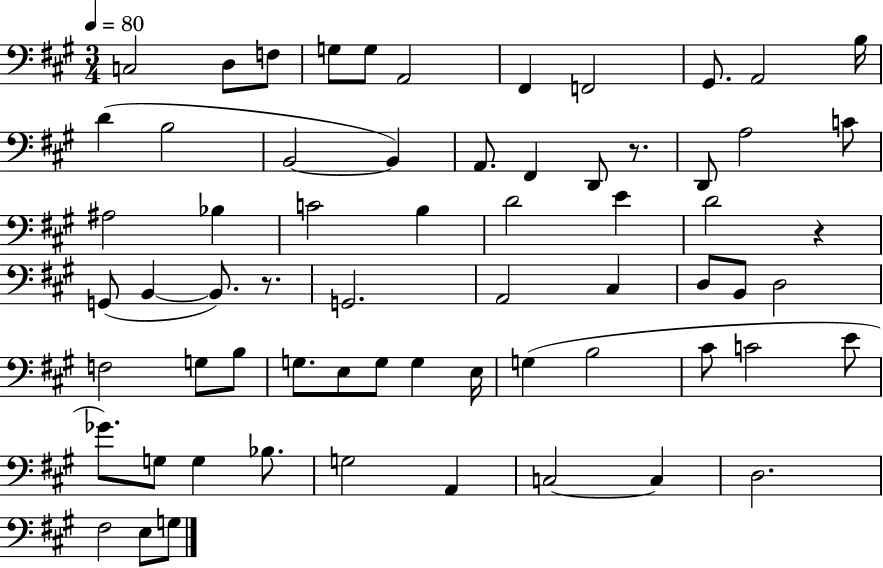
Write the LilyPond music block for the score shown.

{
  \clef bass
  \numericTimeSignature
  \time 3/4
  \key a \major
  \tempo 4 = 80
  c2 d8 f8 | g8 g8 a,2 | fis,4 f,2 | gis,8. a,2 b16 | \break d'4( b2 | b,2~ b,4) | a,8. fis,4 d,8 r8. | d,8 a2 c'8 | \break ais2 bes4 | c'2 b4 | d'2 e'4 | d'2 r4 | \break g,8( b,4~ b,8.) r8. | g,2. | a,2 cis4 | d8 b,8 d2 | \break f2 g8 b8 | g8. e8 g8 g4 e16 | g4( b2 | cis'8 c'2 e'8 | \break ges'8.) g8 g4 bes8. | g2 a,4 | c2~ c4 | d2. | \break fis2 e8 g8 | \bar "|."
}